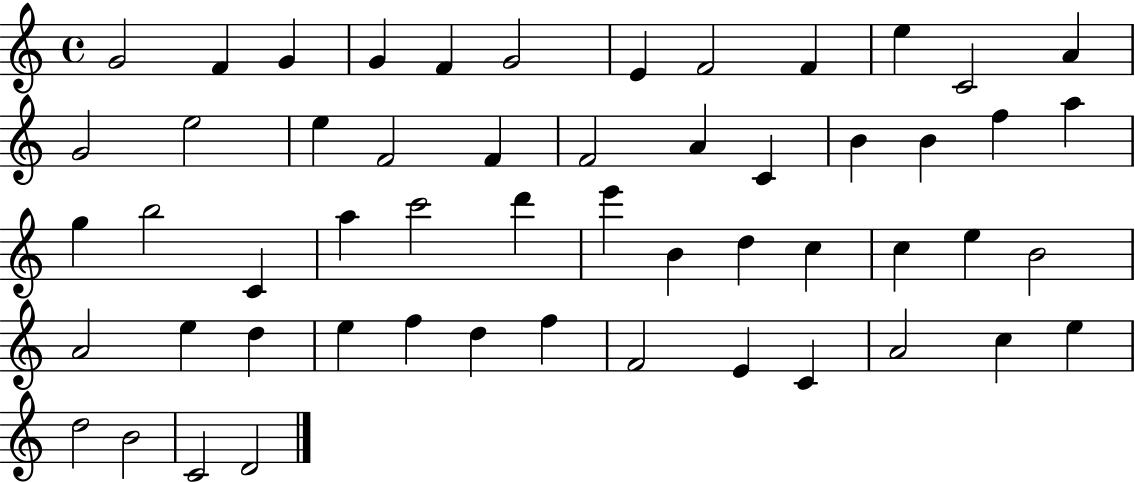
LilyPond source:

{
  \clef treble
  \time 4/4
  \defaultTimeSignature
  \key c \major
  g'2 f'4 g'4 | g'4 f'4 g'2 | e'4 f'2 f'4 | e''4 c'2 a'4 | \break g'2 e''2 | e''4 f'2 f'4 | f'2 a'4 c'4 | b'4 b'4 f''4 a''4 | \break g''4 b''2 c'4 | a''4 c'''2 d'''4 | e'''4 b'4 d''4 c''4 | c''4 e''4 b'2 | \break a'2 e''4 d''4 | e''4 f''4 d''4 f''4 | f'2 e'4 c'4 | a'2 c''4 e''4 | \break d''2 b'2 | c'2 d'2 | \bar "|."
}